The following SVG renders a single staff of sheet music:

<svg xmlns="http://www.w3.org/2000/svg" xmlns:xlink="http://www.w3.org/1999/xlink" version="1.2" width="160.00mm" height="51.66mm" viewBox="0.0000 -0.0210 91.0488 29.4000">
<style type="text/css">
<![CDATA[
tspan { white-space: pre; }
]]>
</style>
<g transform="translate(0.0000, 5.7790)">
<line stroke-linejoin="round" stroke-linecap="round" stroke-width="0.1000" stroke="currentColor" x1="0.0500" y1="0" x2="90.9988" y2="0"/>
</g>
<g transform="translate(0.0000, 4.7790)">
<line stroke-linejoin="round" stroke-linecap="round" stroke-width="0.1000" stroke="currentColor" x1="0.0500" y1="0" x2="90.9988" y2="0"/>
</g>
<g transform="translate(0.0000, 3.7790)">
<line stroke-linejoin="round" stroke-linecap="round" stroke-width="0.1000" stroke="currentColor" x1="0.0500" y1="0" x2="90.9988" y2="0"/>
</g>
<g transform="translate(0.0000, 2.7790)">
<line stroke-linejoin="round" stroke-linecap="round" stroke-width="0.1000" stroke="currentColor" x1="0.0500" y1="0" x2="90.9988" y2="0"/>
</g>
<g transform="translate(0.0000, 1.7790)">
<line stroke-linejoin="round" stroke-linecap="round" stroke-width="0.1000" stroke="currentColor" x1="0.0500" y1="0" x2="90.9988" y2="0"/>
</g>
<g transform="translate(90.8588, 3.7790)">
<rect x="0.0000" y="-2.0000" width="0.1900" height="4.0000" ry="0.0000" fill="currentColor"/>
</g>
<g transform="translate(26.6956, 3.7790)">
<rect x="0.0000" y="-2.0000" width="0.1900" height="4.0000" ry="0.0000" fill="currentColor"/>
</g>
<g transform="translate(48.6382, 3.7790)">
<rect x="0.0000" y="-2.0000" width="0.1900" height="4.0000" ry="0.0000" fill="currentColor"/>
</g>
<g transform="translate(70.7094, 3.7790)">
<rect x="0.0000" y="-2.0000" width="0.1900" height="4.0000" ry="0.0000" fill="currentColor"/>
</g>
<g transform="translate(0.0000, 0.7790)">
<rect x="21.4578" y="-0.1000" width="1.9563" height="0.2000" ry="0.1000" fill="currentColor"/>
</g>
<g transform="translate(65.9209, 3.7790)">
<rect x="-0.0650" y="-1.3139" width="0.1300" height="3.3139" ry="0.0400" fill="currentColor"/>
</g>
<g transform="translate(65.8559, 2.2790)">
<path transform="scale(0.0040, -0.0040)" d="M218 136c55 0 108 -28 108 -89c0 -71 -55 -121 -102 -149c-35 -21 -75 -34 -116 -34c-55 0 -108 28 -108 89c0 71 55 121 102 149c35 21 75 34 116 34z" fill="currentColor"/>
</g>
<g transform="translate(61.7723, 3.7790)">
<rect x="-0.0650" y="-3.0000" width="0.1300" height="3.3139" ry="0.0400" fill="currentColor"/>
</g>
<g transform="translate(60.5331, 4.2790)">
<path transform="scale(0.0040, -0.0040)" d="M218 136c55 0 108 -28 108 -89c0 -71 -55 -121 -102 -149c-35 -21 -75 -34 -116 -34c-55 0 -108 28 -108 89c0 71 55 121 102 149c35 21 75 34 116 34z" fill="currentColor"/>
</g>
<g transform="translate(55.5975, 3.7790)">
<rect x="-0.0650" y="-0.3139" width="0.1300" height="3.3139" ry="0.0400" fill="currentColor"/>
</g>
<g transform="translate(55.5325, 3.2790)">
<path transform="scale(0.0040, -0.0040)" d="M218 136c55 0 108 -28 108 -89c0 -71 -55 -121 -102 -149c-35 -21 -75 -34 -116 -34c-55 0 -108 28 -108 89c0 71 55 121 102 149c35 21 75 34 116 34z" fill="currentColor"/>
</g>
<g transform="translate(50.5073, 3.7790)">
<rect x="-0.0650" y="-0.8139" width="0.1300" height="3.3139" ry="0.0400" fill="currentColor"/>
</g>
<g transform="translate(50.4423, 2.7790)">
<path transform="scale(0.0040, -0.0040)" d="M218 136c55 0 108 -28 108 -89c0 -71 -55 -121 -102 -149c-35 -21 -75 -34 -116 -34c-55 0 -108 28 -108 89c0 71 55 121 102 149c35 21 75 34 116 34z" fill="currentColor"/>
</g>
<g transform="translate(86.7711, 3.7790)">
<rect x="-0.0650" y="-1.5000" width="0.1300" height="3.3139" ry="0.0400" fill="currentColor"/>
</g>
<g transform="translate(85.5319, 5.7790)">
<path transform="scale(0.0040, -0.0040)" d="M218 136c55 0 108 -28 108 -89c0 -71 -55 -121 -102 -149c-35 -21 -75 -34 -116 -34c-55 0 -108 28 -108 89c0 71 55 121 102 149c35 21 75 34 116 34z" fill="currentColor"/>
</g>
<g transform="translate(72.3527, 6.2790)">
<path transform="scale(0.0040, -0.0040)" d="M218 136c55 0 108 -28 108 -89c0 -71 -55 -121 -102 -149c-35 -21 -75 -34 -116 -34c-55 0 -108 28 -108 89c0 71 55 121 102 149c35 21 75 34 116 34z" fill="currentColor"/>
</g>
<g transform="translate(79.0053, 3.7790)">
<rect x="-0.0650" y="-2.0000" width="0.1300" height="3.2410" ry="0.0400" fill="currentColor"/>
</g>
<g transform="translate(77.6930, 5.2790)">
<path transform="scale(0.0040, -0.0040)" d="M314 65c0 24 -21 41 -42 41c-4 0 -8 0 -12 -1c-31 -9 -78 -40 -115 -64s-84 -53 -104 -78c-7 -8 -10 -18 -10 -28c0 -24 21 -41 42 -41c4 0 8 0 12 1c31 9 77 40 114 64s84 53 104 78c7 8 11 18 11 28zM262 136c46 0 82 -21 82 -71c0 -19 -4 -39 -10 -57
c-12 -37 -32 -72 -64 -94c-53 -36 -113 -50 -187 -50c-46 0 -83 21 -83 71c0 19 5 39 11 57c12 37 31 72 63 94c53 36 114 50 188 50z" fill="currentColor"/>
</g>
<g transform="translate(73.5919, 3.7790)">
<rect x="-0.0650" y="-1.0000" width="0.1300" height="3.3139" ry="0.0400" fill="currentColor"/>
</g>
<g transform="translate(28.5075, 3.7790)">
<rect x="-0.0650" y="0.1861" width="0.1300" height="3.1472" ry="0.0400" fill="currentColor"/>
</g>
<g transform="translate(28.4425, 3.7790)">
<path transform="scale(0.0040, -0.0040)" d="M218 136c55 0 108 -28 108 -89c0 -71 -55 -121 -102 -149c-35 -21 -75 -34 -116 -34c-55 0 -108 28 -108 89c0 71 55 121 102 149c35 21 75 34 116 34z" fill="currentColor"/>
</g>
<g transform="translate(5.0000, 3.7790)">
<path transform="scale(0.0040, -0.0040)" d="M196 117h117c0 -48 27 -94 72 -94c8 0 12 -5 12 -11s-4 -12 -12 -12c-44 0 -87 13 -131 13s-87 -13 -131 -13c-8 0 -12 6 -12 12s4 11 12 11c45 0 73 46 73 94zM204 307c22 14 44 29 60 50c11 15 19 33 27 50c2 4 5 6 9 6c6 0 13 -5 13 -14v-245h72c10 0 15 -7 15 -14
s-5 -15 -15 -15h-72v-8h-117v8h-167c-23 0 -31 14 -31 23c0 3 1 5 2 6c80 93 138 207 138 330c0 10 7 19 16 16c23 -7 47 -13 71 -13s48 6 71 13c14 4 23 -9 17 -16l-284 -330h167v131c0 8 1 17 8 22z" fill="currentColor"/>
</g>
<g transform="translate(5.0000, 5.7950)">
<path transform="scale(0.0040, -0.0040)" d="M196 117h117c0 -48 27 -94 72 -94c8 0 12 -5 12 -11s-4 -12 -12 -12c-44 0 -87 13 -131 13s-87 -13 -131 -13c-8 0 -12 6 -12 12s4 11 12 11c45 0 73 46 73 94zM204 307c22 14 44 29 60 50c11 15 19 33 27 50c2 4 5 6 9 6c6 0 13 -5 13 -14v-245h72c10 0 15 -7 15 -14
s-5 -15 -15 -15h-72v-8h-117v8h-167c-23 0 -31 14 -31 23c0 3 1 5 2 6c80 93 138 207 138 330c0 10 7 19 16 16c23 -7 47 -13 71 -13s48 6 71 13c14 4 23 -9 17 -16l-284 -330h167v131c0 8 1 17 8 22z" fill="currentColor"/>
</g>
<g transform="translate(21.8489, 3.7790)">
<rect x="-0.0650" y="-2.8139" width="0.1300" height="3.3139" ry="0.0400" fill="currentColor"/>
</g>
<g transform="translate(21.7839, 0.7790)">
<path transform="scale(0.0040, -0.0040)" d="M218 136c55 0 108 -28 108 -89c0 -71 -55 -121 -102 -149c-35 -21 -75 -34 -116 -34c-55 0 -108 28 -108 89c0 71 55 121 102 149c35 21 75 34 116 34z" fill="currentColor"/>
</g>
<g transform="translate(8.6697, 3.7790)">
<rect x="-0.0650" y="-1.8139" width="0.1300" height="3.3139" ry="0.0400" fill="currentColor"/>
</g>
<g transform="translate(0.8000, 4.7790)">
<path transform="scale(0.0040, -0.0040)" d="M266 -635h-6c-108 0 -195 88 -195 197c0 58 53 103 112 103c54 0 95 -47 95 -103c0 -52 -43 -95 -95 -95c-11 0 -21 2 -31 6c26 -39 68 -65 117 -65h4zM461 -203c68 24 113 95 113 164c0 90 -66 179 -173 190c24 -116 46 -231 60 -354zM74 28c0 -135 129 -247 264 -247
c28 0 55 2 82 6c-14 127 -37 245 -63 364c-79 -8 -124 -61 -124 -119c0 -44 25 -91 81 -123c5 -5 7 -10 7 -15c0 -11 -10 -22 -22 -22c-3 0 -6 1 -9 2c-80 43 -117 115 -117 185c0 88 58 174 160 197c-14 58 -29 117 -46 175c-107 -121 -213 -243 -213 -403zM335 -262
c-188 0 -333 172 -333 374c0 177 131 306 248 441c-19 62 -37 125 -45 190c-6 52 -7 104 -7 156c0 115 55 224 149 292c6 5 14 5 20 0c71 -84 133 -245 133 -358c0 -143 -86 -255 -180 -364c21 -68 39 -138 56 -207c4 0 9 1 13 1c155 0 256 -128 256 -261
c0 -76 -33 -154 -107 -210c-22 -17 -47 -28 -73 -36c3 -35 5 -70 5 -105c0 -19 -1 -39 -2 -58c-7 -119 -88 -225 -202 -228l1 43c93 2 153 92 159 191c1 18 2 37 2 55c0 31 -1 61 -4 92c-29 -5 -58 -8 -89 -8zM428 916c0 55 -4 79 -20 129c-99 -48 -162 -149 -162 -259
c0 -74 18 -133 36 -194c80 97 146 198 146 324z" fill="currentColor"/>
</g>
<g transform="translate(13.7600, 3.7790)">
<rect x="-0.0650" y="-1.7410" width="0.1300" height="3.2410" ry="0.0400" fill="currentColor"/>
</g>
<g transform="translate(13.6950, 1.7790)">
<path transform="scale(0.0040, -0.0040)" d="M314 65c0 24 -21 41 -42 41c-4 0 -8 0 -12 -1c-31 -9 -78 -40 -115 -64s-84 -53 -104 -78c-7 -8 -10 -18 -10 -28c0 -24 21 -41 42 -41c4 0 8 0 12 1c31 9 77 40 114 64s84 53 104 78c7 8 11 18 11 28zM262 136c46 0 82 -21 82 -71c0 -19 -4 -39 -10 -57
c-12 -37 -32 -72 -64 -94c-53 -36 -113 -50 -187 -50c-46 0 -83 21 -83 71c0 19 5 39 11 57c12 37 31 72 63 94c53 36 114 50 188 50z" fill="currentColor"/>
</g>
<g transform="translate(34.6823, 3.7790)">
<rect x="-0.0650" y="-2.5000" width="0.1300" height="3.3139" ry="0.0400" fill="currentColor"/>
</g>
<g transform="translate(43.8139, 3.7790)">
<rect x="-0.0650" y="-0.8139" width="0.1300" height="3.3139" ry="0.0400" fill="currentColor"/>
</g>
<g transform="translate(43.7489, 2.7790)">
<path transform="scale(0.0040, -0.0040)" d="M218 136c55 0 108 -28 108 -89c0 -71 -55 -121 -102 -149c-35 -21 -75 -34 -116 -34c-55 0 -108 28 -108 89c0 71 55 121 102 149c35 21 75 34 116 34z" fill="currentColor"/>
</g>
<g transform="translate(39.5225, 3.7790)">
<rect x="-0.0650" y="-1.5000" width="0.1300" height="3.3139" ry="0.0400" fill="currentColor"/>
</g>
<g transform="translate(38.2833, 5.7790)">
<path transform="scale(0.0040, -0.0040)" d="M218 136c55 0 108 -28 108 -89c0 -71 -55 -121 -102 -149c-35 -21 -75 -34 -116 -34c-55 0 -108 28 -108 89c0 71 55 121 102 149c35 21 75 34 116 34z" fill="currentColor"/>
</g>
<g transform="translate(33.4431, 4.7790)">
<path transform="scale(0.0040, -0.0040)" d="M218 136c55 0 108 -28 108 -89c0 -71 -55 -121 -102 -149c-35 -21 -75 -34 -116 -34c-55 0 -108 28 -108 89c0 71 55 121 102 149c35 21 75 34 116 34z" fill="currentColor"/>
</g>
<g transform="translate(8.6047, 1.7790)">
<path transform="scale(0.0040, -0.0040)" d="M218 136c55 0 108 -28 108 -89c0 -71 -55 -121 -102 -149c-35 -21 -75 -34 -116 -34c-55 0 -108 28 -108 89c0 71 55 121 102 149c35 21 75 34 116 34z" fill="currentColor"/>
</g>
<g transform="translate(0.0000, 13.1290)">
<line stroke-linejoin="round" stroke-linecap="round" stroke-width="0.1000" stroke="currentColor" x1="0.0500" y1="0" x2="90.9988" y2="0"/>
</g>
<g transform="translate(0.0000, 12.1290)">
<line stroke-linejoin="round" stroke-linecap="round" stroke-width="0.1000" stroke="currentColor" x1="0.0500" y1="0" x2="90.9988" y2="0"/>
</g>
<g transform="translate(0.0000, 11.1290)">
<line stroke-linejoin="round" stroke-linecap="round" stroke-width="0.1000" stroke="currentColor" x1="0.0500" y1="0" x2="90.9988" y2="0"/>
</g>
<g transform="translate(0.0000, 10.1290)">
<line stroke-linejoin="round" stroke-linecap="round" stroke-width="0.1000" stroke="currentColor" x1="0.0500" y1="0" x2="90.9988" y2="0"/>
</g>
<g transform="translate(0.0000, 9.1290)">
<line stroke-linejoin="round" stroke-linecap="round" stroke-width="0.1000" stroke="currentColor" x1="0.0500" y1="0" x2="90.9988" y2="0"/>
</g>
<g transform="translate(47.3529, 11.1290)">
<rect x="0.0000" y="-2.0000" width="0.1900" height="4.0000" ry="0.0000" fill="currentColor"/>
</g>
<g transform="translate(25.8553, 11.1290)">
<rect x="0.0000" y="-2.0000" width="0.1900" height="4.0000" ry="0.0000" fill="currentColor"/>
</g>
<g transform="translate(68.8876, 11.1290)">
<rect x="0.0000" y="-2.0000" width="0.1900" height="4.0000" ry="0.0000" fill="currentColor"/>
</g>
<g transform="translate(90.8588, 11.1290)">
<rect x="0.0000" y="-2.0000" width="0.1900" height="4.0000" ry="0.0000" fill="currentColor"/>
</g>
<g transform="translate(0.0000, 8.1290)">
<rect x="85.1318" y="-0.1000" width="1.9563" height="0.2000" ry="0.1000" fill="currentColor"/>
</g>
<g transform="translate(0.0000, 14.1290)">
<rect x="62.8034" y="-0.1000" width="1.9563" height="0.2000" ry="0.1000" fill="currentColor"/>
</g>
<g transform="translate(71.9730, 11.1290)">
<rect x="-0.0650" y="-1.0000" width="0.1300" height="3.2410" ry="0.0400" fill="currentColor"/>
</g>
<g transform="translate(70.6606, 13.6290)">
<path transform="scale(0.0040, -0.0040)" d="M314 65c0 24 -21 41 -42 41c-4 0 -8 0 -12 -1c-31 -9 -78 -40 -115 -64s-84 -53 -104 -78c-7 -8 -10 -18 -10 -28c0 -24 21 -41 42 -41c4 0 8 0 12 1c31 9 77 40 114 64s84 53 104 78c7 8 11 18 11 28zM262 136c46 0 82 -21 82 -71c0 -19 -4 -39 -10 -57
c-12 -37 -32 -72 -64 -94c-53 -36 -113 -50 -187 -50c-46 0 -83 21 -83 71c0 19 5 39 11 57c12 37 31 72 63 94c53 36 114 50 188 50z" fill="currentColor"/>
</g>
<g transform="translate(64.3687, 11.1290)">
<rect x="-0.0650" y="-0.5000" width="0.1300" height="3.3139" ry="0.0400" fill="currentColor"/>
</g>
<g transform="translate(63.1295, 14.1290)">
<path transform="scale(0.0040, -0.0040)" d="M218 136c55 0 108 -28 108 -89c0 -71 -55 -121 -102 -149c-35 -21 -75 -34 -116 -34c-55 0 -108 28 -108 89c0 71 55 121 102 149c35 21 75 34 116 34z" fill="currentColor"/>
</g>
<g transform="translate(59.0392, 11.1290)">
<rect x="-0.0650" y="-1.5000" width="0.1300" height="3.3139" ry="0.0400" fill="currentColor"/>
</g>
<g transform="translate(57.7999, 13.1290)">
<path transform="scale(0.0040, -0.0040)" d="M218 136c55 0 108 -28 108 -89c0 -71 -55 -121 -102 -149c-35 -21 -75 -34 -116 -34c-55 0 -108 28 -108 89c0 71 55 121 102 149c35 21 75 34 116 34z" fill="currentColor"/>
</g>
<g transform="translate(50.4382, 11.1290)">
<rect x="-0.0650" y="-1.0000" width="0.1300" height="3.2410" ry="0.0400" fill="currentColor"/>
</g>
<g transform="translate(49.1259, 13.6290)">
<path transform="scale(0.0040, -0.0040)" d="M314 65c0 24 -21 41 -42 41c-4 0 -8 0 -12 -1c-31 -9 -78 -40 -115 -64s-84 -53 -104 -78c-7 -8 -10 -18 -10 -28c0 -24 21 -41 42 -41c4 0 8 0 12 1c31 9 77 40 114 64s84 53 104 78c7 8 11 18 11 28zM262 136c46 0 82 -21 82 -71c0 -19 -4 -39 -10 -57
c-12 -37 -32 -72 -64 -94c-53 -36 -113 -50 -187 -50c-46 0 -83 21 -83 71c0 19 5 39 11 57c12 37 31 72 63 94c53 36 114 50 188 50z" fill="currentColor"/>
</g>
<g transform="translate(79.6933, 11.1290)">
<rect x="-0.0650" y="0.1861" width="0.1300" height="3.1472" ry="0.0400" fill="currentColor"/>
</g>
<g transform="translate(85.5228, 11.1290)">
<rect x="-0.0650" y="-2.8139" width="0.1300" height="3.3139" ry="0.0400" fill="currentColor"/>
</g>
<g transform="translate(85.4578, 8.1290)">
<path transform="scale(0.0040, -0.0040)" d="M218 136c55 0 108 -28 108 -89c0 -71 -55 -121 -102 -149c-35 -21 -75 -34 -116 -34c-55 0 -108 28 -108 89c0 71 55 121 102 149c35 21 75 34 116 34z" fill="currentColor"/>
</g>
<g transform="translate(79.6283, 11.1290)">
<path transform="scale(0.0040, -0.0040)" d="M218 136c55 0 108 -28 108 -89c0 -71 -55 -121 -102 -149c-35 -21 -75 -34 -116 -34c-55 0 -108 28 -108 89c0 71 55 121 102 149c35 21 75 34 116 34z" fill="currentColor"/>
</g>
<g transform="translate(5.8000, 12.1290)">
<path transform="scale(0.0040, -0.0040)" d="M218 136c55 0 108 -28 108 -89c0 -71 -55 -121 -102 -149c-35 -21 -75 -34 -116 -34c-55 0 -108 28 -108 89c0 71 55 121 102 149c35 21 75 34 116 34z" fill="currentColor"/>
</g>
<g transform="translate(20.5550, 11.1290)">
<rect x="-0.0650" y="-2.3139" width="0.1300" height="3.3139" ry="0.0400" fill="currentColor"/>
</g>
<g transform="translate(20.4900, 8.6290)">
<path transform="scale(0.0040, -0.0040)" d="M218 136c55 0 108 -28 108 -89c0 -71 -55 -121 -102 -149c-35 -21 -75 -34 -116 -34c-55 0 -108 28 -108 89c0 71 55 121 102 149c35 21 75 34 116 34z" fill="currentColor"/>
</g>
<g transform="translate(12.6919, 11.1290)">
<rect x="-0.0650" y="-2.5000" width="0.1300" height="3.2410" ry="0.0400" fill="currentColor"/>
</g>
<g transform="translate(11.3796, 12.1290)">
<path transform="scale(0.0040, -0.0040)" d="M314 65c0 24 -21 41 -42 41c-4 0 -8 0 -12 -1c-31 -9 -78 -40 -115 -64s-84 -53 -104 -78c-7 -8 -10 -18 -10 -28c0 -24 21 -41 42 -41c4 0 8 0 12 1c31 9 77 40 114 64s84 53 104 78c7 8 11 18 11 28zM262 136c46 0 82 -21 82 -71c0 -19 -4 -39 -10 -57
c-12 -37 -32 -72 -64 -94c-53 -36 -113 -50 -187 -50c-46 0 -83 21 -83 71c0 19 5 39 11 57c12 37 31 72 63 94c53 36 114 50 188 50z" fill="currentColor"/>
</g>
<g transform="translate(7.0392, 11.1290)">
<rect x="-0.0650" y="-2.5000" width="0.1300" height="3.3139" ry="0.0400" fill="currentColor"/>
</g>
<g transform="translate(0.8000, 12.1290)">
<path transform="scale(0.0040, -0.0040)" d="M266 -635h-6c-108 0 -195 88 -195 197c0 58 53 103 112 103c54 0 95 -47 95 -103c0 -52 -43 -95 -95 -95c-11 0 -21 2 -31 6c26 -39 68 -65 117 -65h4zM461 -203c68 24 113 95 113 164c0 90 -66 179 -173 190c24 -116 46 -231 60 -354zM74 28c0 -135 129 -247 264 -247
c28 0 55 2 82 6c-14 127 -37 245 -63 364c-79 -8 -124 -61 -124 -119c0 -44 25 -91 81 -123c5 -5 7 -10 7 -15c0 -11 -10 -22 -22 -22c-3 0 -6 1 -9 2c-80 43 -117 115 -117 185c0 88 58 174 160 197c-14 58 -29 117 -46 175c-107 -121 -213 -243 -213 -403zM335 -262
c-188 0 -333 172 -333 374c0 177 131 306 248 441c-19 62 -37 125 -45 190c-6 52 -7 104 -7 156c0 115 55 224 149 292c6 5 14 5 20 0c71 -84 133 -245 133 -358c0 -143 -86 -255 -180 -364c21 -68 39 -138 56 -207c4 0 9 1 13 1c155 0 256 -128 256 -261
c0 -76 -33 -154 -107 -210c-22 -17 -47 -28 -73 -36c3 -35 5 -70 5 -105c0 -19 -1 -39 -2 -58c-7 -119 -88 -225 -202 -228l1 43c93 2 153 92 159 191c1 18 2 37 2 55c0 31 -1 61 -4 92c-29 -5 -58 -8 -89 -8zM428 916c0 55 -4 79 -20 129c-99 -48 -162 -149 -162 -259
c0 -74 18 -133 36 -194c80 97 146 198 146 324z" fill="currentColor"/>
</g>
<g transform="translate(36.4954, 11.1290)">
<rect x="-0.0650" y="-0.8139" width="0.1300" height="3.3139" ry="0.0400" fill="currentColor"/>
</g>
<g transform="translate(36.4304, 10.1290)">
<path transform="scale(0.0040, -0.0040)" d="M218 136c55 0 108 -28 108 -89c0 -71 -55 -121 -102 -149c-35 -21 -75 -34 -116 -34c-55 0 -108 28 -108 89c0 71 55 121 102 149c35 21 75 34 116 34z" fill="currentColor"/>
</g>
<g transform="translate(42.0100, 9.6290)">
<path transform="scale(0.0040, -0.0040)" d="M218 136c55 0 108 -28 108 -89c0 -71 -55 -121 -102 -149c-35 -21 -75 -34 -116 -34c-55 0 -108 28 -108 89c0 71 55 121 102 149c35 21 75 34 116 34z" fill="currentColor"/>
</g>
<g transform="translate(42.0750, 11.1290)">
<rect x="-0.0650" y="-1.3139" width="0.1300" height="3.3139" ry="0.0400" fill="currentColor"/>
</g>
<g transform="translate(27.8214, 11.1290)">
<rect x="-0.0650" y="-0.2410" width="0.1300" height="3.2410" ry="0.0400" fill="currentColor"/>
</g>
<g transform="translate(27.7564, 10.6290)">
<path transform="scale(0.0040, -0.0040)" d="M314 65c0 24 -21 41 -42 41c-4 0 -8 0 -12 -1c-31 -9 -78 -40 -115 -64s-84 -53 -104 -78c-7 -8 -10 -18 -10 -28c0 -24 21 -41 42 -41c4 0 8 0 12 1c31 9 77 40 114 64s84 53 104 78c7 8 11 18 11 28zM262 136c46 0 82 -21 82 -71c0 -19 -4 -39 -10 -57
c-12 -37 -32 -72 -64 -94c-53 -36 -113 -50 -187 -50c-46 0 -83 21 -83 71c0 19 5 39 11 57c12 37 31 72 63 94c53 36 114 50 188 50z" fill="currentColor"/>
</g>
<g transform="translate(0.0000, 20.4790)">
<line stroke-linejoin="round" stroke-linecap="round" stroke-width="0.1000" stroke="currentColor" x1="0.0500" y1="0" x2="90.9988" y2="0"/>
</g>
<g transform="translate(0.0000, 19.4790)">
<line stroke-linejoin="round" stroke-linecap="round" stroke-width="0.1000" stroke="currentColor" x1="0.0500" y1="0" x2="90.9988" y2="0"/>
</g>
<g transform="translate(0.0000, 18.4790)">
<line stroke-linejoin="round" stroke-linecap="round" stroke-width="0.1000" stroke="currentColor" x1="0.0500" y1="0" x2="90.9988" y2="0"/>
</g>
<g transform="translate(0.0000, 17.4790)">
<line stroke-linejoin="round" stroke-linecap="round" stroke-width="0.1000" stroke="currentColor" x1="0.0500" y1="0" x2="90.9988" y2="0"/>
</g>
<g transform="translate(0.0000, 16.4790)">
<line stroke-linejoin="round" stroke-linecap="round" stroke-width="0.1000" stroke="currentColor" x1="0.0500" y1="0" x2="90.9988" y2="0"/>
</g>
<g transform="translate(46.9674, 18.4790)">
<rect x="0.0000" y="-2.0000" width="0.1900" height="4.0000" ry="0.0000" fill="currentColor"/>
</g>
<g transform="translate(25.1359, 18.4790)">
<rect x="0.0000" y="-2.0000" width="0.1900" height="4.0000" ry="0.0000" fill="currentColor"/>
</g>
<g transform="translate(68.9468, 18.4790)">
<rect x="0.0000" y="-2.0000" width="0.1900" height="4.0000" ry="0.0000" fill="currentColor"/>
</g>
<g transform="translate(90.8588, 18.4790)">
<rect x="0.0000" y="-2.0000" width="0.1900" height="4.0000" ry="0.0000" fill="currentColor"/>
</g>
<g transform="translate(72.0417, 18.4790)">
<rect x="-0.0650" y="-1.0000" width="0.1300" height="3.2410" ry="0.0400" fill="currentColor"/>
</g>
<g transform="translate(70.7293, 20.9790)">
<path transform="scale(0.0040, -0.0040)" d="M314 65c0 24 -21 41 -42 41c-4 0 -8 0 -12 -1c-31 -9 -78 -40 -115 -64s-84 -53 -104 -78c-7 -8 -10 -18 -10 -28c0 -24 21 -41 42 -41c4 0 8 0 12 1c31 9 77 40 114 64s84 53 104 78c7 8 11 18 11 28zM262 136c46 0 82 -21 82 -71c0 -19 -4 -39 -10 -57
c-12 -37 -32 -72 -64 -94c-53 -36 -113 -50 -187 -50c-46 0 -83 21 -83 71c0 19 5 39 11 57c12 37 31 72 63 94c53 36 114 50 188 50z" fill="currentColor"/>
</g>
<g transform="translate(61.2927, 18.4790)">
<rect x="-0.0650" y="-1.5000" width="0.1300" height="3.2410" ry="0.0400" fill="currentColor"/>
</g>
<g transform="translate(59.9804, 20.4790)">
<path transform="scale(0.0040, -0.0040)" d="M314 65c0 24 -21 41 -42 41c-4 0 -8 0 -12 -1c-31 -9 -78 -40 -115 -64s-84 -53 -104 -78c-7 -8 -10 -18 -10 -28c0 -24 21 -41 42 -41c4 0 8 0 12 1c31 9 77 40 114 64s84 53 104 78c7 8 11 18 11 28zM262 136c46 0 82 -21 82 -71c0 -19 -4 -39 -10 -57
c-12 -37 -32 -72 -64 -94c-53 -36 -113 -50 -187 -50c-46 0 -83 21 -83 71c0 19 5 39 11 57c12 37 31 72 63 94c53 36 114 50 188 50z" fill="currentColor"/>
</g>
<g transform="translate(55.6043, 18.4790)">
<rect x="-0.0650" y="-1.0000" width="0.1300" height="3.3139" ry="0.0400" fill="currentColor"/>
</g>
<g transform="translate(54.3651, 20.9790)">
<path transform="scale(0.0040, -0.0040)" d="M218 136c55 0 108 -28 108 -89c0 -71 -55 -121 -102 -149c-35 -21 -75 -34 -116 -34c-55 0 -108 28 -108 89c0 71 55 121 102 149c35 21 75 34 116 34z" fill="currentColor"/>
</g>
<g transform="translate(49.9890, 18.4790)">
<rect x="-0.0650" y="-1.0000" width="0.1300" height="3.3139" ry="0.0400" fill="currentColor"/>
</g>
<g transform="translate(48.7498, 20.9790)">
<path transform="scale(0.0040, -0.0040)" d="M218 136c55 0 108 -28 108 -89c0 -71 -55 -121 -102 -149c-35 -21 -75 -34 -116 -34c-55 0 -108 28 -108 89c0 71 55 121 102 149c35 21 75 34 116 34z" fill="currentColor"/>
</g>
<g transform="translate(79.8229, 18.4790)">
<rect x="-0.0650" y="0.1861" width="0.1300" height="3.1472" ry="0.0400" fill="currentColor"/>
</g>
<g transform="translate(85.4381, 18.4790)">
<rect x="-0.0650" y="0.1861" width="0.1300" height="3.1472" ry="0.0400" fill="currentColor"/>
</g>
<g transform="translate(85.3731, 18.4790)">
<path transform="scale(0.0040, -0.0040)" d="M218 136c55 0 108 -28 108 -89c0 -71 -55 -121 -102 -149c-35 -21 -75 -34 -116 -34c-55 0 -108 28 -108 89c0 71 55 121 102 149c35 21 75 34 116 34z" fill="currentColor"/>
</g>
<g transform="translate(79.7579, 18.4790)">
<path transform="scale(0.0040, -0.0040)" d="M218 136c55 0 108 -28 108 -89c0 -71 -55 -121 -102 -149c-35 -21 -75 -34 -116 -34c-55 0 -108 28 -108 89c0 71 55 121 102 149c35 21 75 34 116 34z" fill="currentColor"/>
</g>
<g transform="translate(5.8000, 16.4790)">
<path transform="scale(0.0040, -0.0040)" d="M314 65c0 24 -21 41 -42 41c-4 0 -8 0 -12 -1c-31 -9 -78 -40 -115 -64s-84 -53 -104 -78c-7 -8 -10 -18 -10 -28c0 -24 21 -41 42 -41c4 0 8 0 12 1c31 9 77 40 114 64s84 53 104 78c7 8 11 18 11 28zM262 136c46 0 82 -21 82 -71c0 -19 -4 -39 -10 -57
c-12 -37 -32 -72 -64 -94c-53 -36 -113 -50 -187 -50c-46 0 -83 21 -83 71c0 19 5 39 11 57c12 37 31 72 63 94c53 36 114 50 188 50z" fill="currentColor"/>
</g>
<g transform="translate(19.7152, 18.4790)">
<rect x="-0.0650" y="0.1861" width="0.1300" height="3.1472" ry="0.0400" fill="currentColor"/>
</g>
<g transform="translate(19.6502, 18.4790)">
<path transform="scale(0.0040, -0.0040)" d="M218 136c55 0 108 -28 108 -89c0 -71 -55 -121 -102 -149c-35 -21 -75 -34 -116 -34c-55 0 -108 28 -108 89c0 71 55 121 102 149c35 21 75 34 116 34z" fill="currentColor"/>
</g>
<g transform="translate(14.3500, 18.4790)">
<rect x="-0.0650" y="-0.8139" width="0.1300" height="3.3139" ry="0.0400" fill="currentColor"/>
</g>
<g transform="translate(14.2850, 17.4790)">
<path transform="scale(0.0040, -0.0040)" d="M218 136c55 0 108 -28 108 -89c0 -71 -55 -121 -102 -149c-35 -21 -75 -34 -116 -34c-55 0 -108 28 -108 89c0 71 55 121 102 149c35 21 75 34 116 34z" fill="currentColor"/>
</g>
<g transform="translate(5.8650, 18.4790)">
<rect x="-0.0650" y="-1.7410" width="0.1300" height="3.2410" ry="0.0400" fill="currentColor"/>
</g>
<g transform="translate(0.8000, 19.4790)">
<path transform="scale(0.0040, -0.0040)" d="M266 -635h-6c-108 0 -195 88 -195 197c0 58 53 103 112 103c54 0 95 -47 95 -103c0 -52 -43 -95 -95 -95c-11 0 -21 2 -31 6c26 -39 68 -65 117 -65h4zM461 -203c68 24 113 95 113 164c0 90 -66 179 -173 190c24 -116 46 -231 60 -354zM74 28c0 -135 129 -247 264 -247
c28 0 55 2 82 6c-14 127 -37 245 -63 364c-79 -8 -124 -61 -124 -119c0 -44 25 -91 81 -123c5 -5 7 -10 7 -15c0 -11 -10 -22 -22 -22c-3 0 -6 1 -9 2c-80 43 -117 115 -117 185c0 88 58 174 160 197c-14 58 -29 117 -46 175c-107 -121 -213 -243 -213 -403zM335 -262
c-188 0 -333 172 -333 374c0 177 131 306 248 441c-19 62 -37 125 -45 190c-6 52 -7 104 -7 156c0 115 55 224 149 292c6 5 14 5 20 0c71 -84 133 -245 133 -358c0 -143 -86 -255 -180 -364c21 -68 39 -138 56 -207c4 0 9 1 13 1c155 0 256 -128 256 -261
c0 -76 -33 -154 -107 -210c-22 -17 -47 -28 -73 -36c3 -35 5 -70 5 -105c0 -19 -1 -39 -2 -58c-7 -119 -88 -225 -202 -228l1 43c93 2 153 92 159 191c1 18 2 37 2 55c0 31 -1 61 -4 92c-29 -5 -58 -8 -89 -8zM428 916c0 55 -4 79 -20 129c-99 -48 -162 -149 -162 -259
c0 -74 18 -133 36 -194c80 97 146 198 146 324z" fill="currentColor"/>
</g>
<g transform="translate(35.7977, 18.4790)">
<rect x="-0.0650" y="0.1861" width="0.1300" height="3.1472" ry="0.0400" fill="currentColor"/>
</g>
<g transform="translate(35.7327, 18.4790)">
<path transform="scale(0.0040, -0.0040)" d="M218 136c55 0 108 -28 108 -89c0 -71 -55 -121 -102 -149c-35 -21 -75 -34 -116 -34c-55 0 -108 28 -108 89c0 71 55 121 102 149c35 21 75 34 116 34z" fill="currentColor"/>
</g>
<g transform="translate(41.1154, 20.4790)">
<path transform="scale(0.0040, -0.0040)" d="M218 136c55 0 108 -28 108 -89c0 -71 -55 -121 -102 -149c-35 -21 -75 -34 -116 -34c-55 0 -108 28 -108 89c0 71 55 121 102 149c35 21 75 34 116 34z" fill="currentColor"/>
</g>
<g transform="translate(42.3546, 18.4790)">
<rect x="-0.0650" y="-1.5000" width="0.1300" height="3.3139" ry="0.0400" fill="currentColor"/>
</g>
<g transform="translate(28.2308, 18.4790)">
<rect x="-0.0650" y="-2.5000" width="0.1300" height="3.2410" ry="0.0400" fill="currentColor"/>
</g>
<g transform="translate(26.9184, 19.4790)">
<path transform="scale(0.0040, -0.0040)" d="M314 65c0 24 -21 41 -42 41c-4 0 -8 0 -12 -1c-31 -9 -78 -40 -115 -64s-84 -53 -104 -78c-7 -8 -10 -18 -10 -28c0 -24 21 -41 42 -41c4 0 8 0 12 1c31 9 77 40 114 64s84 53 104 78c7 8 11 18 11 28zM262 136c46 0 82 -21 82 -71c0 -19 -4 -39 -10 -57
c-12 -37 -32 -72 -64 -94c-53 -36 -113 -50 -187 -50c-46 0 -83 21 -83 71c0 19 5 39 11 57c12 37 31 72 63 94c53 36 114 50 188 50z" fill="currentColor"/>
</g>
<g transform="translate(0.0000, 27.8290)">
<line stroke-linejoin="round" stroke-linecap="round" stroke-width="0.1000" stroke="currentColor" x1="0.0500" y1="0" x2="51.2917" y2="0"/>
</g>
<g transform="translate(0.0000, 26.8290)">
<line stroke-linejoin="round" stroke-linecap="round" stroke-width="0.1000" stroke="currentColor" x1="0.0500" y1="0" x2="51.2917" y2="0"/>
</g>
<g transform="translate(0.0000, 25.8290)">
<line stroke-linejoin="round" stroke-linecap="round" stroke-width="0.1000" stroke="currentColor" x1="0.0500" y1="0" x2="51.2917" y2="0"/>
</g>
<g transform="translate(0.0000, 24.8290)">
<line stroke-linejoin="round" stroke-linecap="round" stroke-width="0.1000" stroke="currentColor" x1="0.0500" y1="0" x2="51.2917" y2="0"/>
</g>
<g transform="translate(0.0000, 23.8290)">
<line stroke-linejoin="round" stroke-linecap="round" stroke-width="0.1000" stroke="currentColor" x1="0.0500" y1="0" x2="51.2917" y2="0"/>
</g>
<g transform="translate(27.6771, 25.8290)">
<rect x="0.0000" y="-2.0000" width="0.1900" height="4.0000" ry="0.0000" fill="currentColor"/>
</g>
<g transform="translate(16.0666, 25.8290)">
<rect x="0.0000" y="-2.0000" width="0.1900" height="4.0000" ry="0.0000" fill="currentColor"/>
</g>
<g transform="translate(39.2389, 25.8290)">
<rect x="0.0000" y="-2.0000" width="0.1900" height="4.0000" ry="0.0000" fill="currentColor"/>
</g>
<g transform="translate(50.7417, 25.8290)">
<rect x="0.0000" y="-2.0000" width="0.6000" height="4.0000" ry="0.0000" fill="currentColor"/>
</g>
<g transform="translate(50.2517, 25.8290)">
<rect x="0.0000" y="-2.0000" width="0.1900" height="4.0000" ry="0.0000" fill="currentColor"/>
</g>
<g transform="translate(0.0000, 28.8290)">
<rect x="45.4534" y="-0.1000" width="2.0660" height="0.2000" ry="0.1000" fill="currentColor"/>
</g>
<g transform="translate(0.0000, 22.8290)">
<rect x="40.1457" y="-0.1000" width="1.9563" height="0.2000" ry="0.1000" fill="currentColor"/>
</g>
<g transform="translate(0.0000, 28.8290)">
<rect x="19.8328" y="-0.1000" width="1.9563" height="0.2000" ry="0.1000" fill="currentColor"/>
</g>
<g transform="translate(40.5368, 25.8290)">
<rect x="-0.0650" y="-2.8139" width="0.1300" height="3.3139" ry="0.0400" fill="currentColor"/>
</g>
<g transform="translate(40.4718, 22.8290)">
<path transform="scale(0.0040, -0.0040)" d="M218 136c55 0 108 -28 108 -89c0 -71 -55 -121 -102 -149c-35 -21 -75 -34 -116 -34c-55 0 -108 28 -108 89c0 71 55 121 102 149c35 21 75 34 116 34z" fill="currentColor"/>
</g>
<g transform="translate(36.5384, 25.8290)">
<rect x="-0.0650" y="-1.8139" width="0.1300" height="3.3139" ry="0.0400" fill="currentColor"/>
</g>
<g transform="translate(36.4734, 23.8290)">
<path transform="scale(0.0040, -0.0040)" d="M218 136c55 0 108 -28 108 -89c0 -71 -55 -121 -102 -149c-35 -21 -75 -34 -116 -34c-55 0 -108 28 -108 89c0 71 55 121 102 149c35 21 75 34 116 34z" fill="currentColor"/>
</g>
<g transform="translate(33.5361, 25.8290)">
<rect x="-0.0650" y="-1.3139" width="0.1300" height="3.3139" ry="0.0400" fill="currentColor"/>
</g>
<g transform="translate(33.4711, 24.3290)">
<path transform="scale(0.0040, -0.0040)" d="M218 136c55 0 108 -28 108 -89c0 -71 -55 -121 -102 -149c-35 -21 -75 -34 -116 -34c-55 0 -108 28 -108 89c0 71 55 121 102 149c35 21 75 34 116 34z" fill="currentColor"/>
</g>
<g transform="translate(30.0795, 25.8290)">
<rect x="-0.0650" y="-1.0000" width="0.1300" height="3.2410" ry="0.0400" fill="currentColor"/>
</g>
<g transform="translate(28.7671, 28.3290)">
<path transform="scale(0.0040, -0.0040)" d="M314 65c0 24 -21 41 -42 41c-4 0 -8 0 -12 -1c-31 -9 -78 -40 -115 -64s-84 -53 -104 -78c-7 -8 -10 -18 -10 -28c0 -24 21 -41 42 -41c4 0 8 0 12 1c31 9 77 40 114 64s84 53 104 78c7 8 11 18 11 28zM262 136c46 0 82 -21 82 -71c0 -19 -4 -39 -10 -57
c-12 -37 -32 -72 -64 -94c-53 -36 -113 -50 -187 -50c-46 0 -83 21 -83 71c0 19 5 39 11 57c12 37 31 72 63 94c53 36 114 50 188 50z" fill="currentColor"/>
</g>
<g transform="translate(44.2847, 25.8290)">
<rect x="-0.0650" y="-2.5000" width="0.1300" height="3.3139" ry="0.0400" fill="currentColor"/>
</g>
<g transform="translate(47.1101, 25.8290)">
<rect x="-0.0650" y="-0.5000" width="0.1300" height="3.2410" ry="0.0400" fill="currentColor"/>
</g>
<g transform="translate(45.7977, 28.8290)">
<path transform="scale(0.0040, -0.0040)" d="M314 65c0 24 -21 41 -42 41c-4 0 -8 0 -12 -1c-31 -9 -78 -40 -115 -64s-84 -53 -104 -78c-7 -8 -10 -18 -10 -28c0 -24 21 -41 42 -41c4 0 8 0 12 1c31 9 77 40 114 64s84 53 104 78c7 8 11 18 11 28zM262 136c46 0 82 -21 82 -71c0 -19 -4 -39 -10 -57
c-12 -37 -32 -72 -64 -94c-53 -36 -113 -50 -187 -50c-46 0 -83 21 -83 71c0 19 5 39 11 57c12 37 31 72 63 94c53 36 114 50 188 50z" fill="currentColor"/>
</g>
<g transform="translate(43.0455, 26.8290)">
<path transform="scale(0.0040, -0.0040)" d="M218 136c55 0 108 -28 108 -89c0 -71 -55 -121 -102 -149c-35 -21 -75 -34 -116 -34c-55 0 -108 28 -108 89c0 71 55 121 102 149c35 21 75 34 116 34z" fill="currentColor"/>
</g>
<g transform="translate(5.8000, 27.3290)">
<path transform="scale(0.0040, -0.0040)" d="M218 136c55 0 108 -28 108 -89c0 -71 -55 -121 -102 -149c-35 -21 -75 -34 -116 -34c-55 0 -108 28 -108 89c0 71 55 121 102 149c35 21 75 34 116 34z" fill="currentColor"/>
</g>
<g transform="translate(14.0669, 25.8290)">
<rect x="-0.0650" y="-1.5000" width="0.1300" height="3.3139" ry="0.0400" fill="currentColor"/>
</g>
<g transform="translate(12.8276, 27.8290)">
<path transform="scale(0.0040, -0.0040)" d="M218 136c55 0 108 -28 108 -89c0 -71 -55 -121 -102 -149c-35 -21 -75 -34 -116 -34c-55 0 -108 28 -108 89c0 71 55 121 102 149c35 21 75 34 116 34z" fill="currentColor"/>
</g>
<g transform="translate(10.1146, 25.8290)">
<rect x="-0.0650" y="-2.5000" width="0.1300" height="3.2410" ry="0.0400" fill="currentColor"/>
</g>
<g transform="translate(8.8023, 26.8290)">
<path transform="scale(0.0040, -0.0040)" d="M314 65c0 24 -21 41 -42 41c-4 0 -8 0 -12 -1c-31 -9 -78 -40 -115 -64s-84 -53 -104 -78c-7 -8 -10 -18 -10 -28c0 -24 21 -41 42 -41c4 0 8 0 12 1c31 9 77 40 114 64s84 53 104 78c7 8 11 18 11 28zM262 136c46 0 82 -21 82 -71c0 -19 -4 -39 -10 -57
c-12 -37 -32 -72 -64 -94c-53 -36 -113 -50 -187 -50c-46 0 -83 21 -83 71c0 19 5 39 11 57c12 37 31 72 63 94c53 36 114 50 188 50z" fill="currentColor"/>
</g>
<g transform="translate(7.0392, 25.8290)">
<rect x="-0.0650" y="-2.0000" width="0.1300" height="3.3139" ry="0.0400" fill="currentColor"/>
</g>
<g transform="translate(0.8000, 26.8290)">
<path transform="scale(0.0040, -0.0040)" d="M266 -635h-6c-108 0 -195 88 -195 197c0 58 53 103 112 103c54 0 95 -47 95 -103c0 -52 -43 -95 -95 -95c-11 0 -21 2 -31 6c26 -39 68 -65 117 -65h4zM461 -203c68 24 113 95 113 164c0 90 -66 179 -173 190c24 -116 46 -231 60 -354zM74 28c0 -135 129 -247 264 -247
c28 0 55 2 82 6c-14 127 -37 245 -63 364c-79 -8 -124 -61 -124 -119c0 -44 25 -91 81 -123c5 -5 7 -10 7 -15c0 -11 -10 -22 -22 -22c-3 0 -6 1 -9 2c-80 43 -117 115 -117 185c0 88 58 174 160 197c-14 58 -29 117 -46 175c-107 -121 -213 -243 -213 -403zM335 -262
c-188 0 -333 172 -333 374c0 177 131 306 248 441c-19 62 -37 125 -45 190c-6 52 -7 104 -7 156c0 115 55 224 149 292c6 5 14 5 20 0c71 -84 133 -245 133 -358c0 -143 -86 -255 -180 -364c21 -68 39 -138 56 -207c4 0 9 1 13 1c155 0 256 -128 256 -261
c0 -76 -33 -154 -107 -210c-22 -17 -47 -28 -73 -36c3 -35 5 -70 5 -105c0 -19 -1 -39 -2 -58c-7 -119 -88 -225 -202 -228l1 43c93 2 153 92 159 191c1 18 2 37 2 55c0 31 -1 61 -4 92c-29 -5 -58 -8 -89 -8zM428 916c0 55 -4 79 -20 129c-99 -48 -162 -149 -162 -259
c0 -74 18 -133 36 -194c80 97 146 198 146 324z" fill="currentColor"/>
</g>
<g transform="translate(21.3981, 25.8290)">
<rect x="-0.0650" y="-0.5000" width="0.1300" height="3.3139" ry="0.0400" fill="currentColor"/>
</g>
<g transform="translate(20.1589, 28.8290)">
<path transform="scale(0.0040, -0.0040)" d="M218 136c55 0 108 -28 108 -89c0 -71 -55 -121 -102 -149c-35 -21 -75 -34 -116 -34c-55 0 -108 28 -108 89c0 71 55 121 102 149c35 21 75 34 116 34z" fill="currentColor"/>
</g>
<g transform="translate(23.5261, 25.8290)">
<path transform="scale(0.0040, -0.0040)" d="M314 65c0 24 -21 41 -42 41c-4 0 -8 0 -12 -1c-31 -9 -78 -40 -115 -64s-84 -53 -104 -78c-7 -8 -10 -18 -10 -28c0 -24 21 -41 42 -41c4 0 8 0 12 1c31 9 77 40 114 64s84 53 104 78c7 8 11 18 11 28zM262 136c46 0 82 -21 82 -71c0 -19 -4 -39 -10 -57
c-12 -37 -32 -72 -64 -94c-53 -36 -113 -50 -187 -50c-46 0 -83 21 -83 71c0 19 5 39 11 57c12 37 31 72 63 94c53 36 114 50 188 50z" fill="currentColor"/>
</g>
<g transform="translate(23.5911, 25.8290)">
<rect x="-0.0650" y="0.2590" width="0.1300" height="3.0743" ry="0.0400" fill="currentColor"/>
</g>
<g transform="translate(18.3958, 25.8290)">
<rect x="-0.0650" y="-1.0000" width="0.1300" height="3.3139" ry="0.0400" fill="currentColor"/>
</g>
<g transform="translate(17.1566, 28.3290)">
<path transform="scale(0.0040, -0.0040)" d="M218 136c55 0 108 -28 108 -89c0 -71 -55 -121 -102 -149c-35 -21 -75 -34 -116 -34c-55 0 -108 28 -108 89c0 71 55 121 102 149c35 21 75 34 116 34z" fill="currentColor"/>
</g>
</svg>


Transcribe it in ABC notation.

X:1
T:
M:4/4
L:1/8
K:C
f2 f4 a2 | B2 G2 E2 d2 | d2 c2 A2 e2 | D2 F4 E2 |
G2 G4 g2 | c4 d2 e2 | D4 E2 C2 | D4 B2 a2 |
f4 d2 B2 | G4 B2 E2 | D2 D2 E4 | D4 B2 B2 |
F2 G4 E2 | D2 C2 B4 | D4 e2 f2 | a2 G2 C4 |]